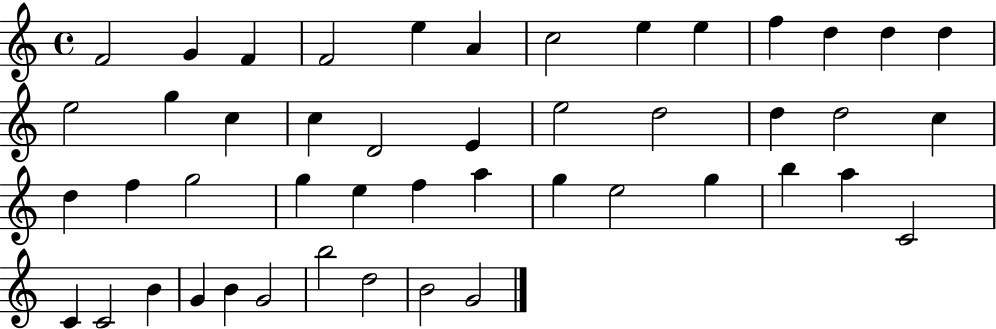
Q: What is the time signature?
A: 4/4